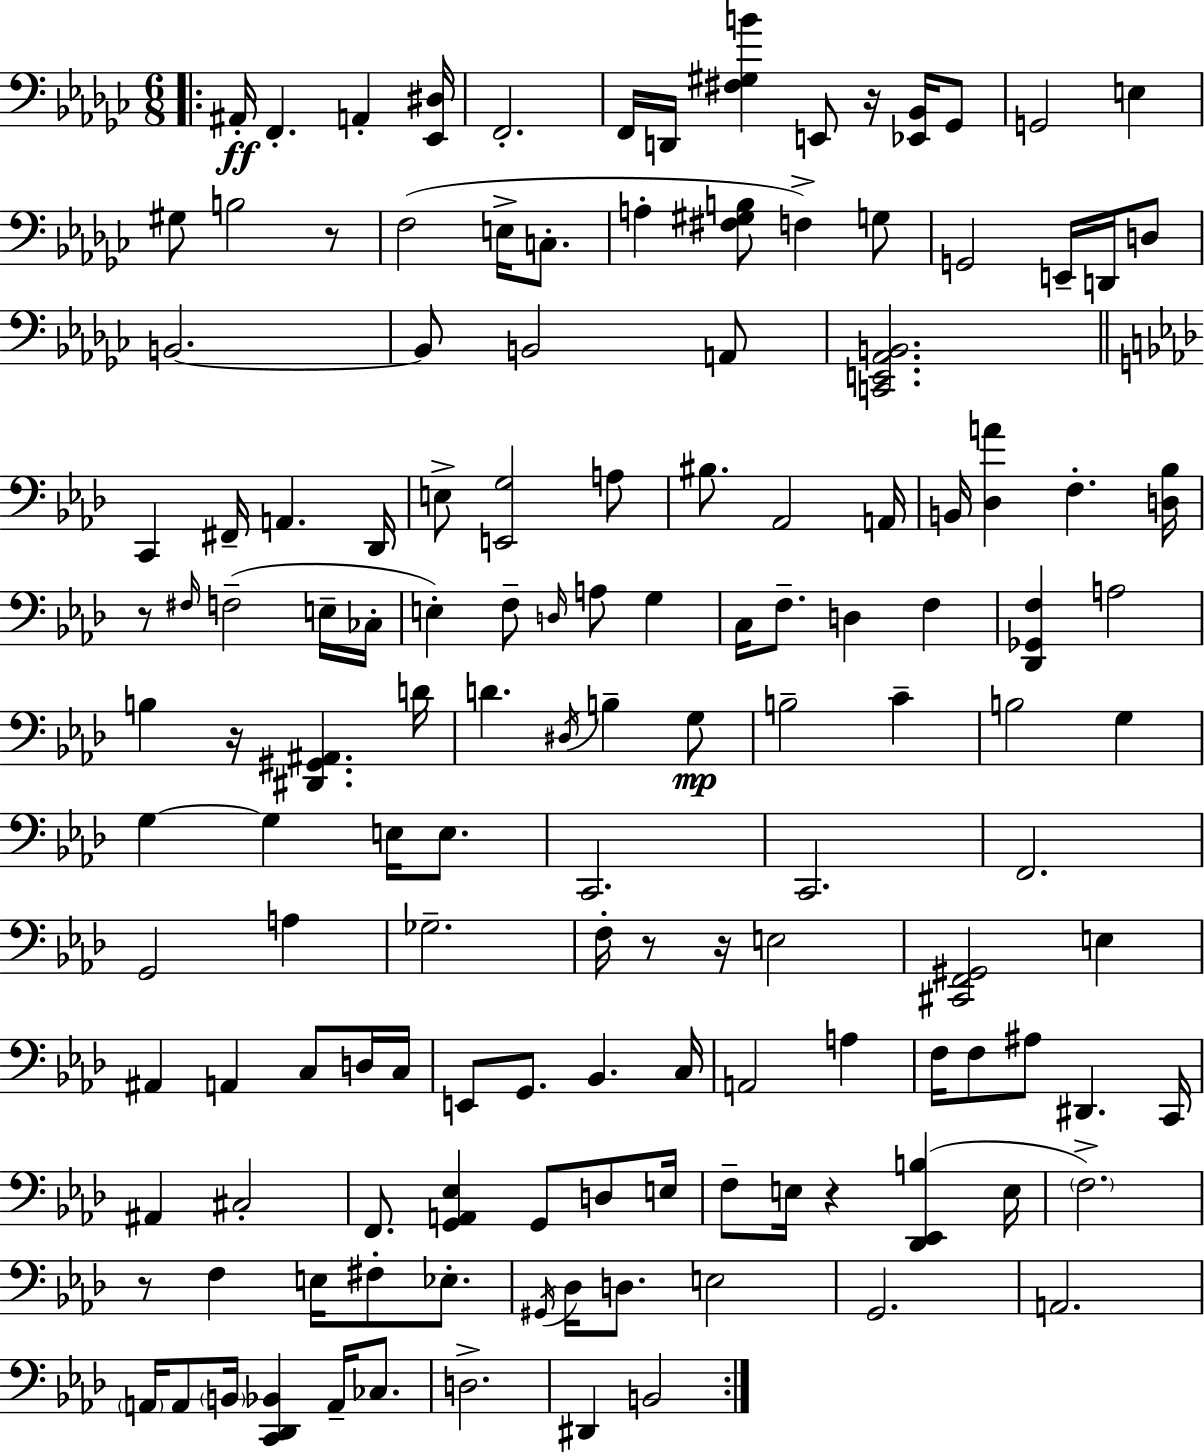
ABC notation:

X:1
T:
M:6/8
L:1/8
K:Ebm clef=bass
|: !ff!.^A,,/2 .F,,3 .=A,,2 [E,,^D,]/2 | .F,,6 | F,,/2 =D,,/2 [^F,^G,=B]2 =E,, z/2 [_E,,_B,,]/2 _G,, | =G,,4 =E,2 |
^G, =B,4 z | (F,4 !accent!=E,/2 .=C,3/2 | .=A,2 [^F,^G,=B,] !accent!=F,2) =G, | =G,,4 !tenuto!=E,,/2 =D,,/2 =D, |
=B,,6- | =B,, =B,,4 =A,, | [=C,,=E,,A,,=B,,]6 ||
K:Ab clef=bass
C,,2 !tenuto!^F,,/2 =A,,3 D,,/2 | !accent!=E, [=E,,G,]4 =A, | ^B,3/2 A,,4 =A,,/2 | =B,,/2 [D,=A]2 .F,3 [=D,_B,]/2 |
z {^F,/2} (!tenuto!=F,4 !tenuto!=E,/2 ._C,/2 | .=E,2) !tenuto!F, {=D,/2} =A, G,2 | C,/2 !tenuto!F,3/2 =D,2 F,2 | [D,,_G,,F,]2 =A,4 |
=B,2 z/2 [^D,,^G,,^A,,]3 =D/2 | =D3 {/^D,/2} !tenuto!=B,2 !mp!G, | !tenuto!=B,4 !tenuto!C2 | =B,4 G,2 |
G,2- G,2 =E,/2 =E,3/2 | C,,6 | C,,6 | F,,6 |
G,,4 =A,2 | !tenuto!_G,6 | .F,/2 z z/2 =E,4 | [^C,,F,,^G,,]4 =E,2 |
^A,,2 =A,,2 C, =D,/2 C,/2 | =E,, G,,3/2 B,,3 C,/2 | =A,,4 =A,2 | F,/2 F, ^A, ^D,,3 C,,/2 |
^A,,2 .^C,4 | F,,3/2 [G,,=A,,E,]2 G,, =D, =E,/2 | !tenuto!F, =E,/2 z2 ([D,,_E,,=B,]2 =E,/2 | !accent!F,6) |
z F,2 =E,/2 .^F, ._E,3/2 | {/^G,,/2} D,/2 =D,3/2 =E,4 | G,,6 | =A,,6 |
=A,,/2 =A,, =B,,/2 [C,,D,,_B,,]2 !tenuto!=A,,/2 _C,3/2 | !accent!=D,6 | ^D,,2 =B,,4 :|